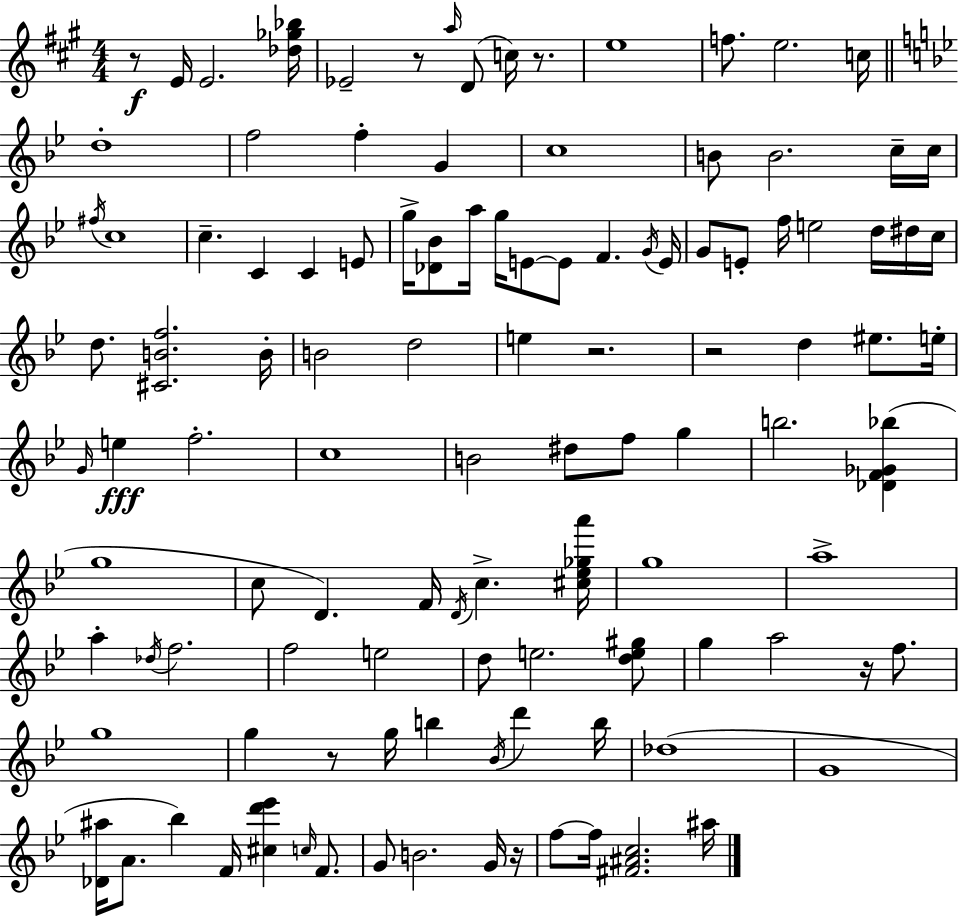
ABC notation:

X:1
T:
M:4/4
L:1/8
K:A
!f!z E/2 E6 [_d_g_b]/2 | !tenuto!_E4 z {a/2} (D =c/2) z3/2 | e8 | =f3/2 e6 =c/2 ||
K:Bb
.d8 | f4 .f2 G2 | c8 | =B =B6 !tenuto!c/2 c/2 |
{/^f/2} c8 | !tenuto!c3 C2 C2 =E | !accent!g/2 [_DB] a/2 g/2 =E- =E F3 {/G/2} =E/2 | G .=E f/2 =e4 d/2 ^d/2 c/2 |
d3/2 [^C=Bf]6 .=B/2 | =B4 d4 | =e2 z6 | z4 d2 ^e3/2 .=e/2 |
{G/2} !fff!=e2 .f6 | c8 | =B4 ^d f g2 | =b6 ([_DF_G_b]2 |
g8 | c D3) F/2 {/D/2} !accent!c3 [^ce_ga']/2 | g8 | !accent!a8 |
.a2 {/_d/2} f6 | f4 =e4 | d =e6 [d=e^g] | g2 a4 z/2 f3/2 |
g8 | g2 z g/2 =b2 {/_B/2} d'2 =b/2 | (_d8 | G8 |
[_D^a]/2 =A3/2 b2) F/2 [^c=d'e']2 {=c/2} F3/2 | G =B6 G/2 z/2 | f- f/2 [^F^Ac]6 ^a/2 |]